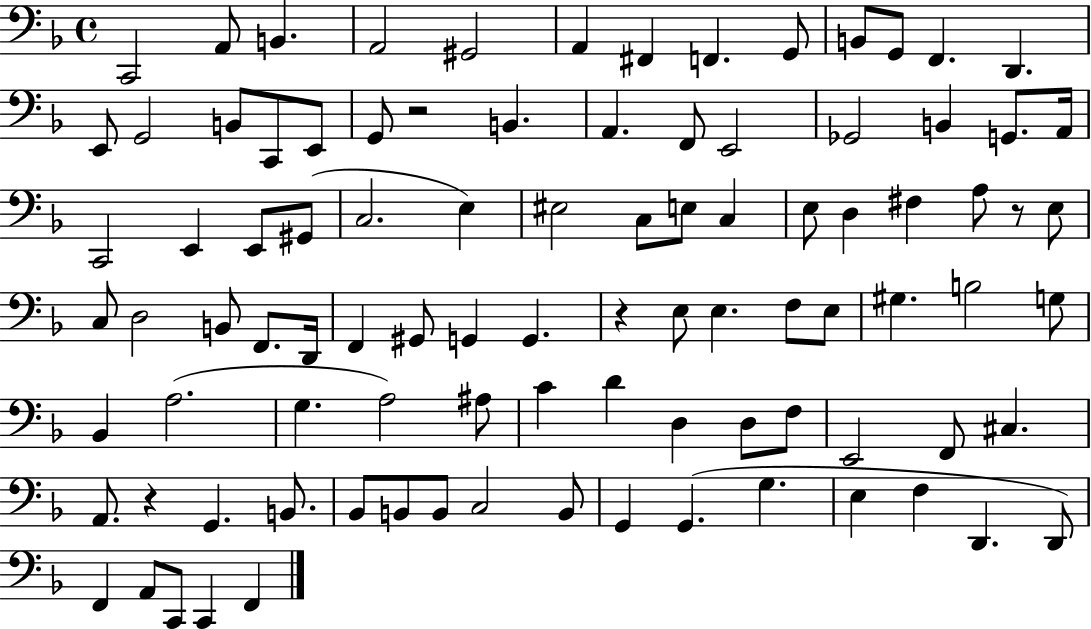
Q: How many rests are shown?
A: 4